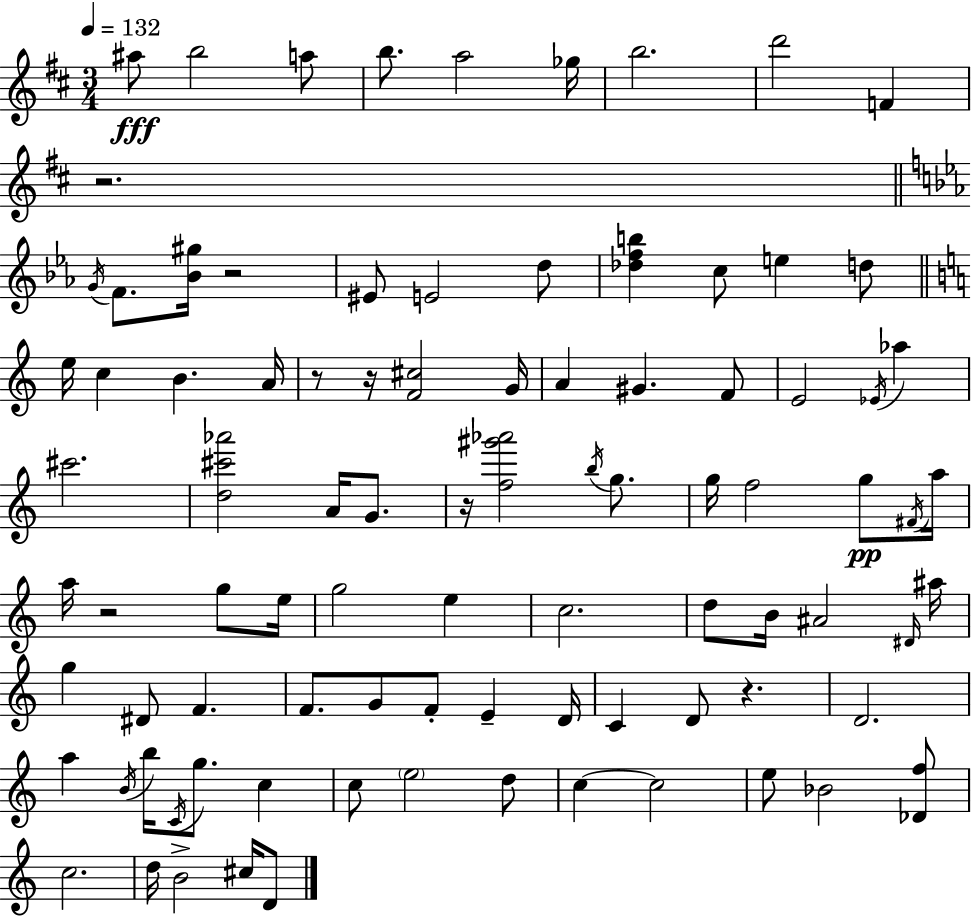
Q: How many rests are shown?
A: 7